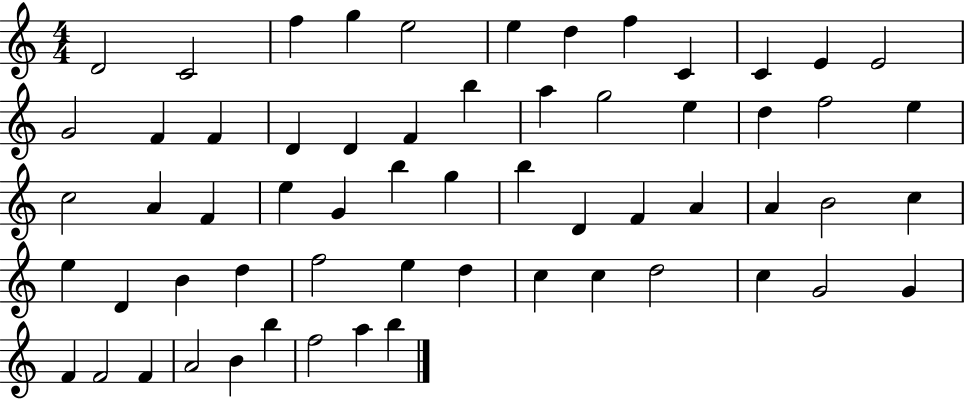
{
  \clef treble
  \numericTimeSignature
  \time 4/4
  \key c \major
  d'2 c'2 | f''4 g''4 e''2 | e''4 d''4 f''4 c'4 | c'4 e'4 e'2 | \break g'2 f'4 f'4 | d'4 d'4 f'4 b''4 | a''4 g''2 e''4 | d''4 f''2 e''4 | \break c''2 a'4 f'4 | e''4 g'4 b''4 g''4 | b''4 d'4 f'4 a'4 | a'4 b'2 c''4 | \break e''4 d'4 b'4 d''4 | f''2 e''4 d''4 | c''4 c''4 d''2 | c''4 g'2 g'4 | \break f'4 f'2 f'4 | a'2 b'4 b''4 | f''2 a''4 b''4 | \bar "|."
}